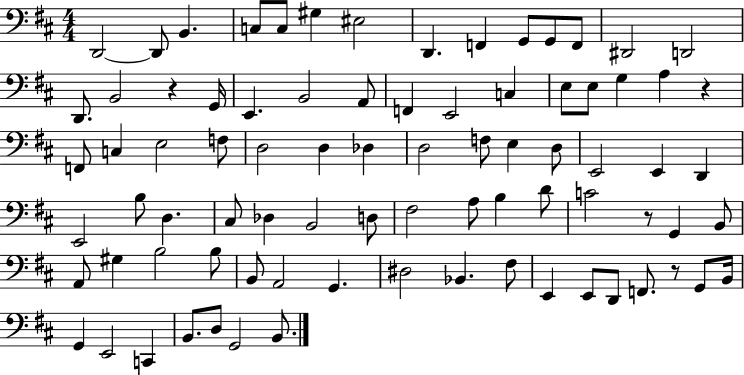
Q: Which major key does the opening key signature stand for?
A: D major